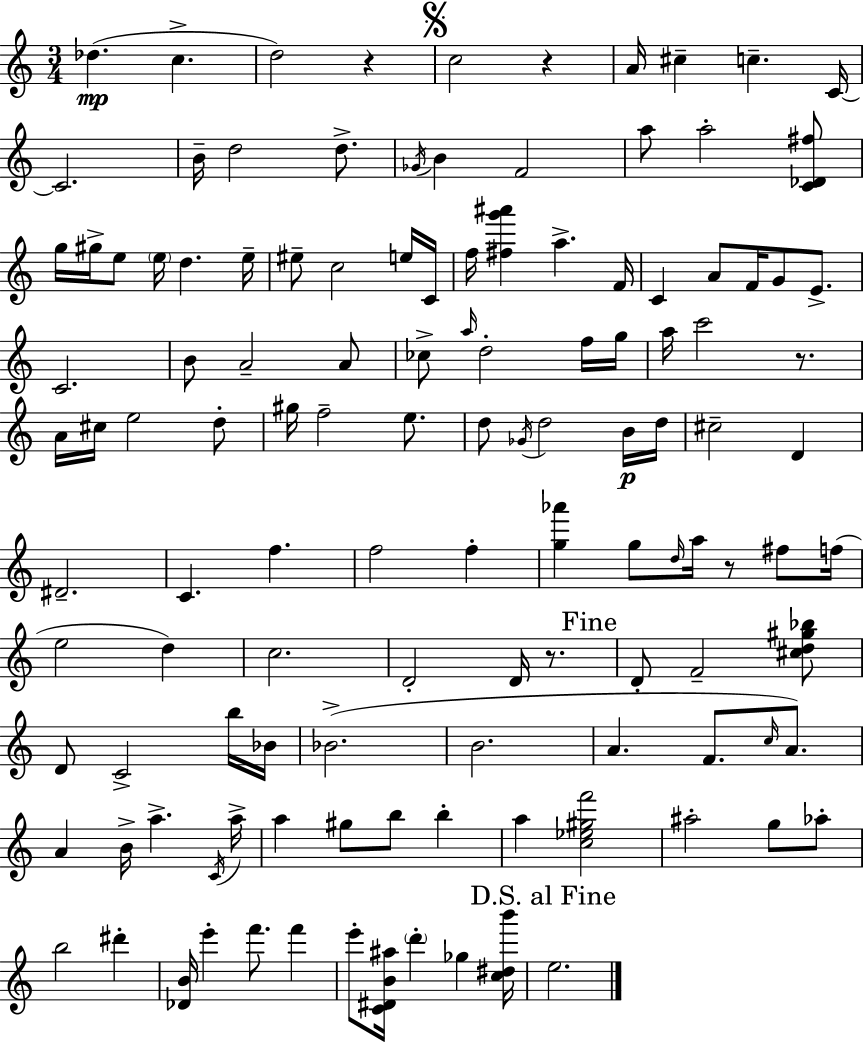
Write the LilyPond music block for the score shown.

{
  \clef treble
  \numericTimeSignature
  \time 3/4
  \key a \minor
  des''4.(\mp c''4.-> | d''2) r4 | \mark \markup { \musicglyph "scripts.segno" } c''2 r4 | a'16 cis''4-- c''4.-- c'16~ | \break c'2. | b'16-- d''2 d''8.-> | \acciaccatura { ges'16 } b'4 f'2 | a''8 a''2-. <c' des' fis''>8 | \break g''16 gis''16-> e''8 \parenthesize e''16 d''4. e''16-- | eis''8-- c''2 e''16 c'16 | f''16 <fis'' g''' ais'''>4 a''4.-> f'16 | c'4 a'8 f'16 g'8 e'8.-> | \break c'2. | b'8 a'2-- a'8 | ces''8-> \grace { a''16 } d''2-. f''16 g''16 | a''16 c'''2 r8. | \break a'16 cis''16 e''2 d''8-. | gis''16 f''2-- e''8. | d''8 \acciaccatura { ges'16 } d''2 b'16\p d''16 | cis''2-- d'4 | \break dis'2.-- | c'4. f''4. | f''2 f''4-. | <g'' aes'''>4 g''8 \grace { d''16 } a''16 r8 fis''8 f''16( | \break e''2 d''4) | c''2. | d'2-. d'16 r8. | \once \override Score.RehearsalMark.break-visibility = #begin-of-line-invisible \once \override Score.RehearsalMark.self-alignment-X = #RIGHT \mark "Fine" d'8-. f'2-- <cis'' d'' gis'' bes''>8 | \break d'8 c'2-> b''16 bes'16 | bes'2.->( | b'2. | a'4. f'8. \grace { c''16 }) a'8. | \break a'4 b'16-> a''4.-> \acciaccatura { c'16 } a''16-> | a''4 gis''8 b''8 b''4-. | a''4 <c'' ees'' gis'' f'''>2 | ais''2-. g''8 aes''8-. | \break b''2 dis'''4-. | <des' b'>16 e'''4-. f'''8. f'''4 | e'''8-. <c' dis' b' ais''>16 \parenthesize d'''4-. ges''4 <c'' dis'' b'''>16 | e''2. | \break \once \override Score.RehearsalMark.break-visibility = #begin-of-line-invisible \once \override Score.RehearsalMark.self-alignment-X = #RIGHT \mark "D.S. al Fine" \bar "|."
}